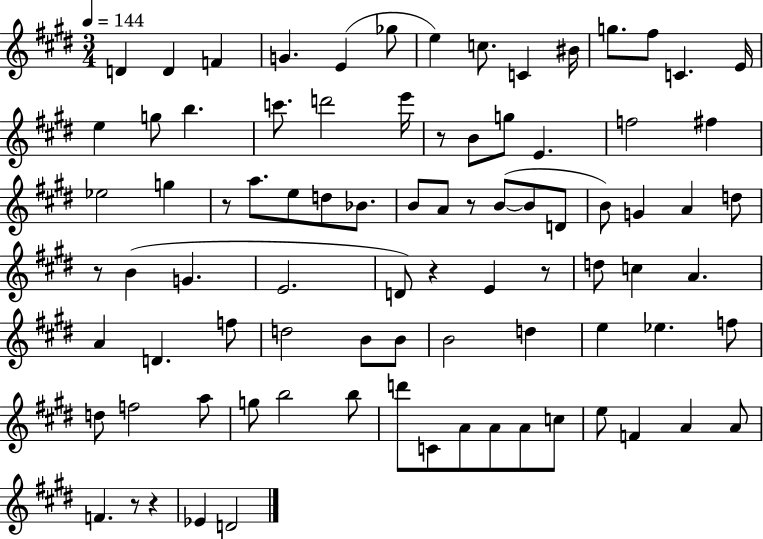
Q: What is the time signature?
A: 3/4